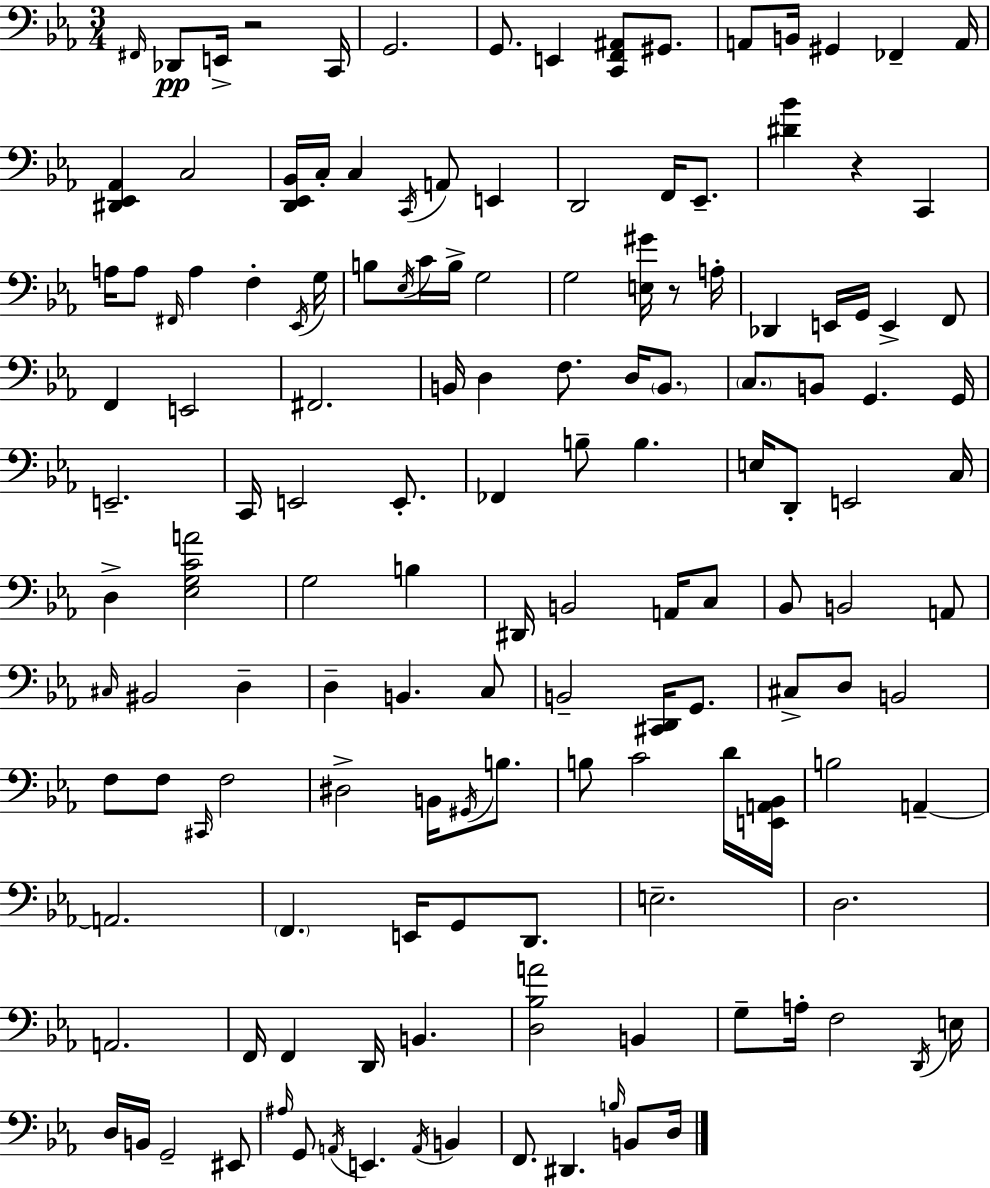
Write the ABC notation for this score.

X:1
T:
M:3/4
L:1/8
K:Cm clef=bass
{^F,,/2} !pp!_D,, !accent!=E,,/2 z4 C,,/2 | G,,6 | G,,3/2 =E,,2 [C,,F,,^A,,] ^G,,3/2 | =A,, =B,,/2 ^G,,2 !tenuto!_F,,2 =A,,/2 |
[^D,,E,,A,,]2 C,4 | [D,,E,,B,,]/2 .C,/2 C,2 {/C,,/2} =A,, =E,,2 | D,,4 F,,/2 !tenuto!E,,3/2 | [^DB]2 z2 C,,2 |
=A,/2 =A, {^F,,/2} =A,2 .=F,2 {/E,,/2} G,/2 | =B, {/E,/2} C/2 !accent!=B,/2 G,4 | G,4 [=E,^G]/2 z .=A,/2 | _D,,2 =E,,/2 G,,/2 !accent!=E,,2 F,, |
F,,2 =E,,4 | ^F,,6 | =B,,/2 D,2 F,3/2 D,/2 =B,,3/2 | C,3/2 =B,, G,,3 G,,/2 |
!tenuto!=E,,6 | C,,/2 =E,,4 .=E,,3/2 | _F,,2 !tenuto!=B, =B,3 | =E,/2 .D,, =E,,4 C,/2 |
!accent!D,2 [E,G,C=A]4 | G,4 =B,2 | ^D,,/2 =B,,4 =A,,/2 C, | B,, =B,,4 =A,, |
{^C,/2} ^B,,4 !tenuto!D,2 | !tenuto!D,2 =B,,3 C, | !tenuto!=B,,4 [^C,,D,,]/2 G,,3/2 | !accent!^C, D, =B,,4 |
F, F, {^C,,/2} F,4 | !accent!^D,4 =B,,/2 {/^G,,/2} =B,3/2 | =B, C4 D/2 [=E,,=A,,_B,,]/2 | =B,4 !tenuto!=A,,2- |
=A,,6 | F,,3 =E,,/2 G,, D,,3/2 | !tenuto!=E,6 | D,6 |
=A,,6 | F,,/2 F,,2 D,,/2 =B,,3 | [D,B,=A]4 =B,,2 | !tenuto!G, .=A,/2 F,4 {/D,,/2} =E,/2 |
D,/2 =B,,/2 !tenuto!G,,4 ^E,, | {^A,/2} G,, {/=A,,/2} =E,,3 {/=A,,/2} =B,,2 | F,,3/2 ^D,,3 {=B,/2} =B,, =D,/2 |]